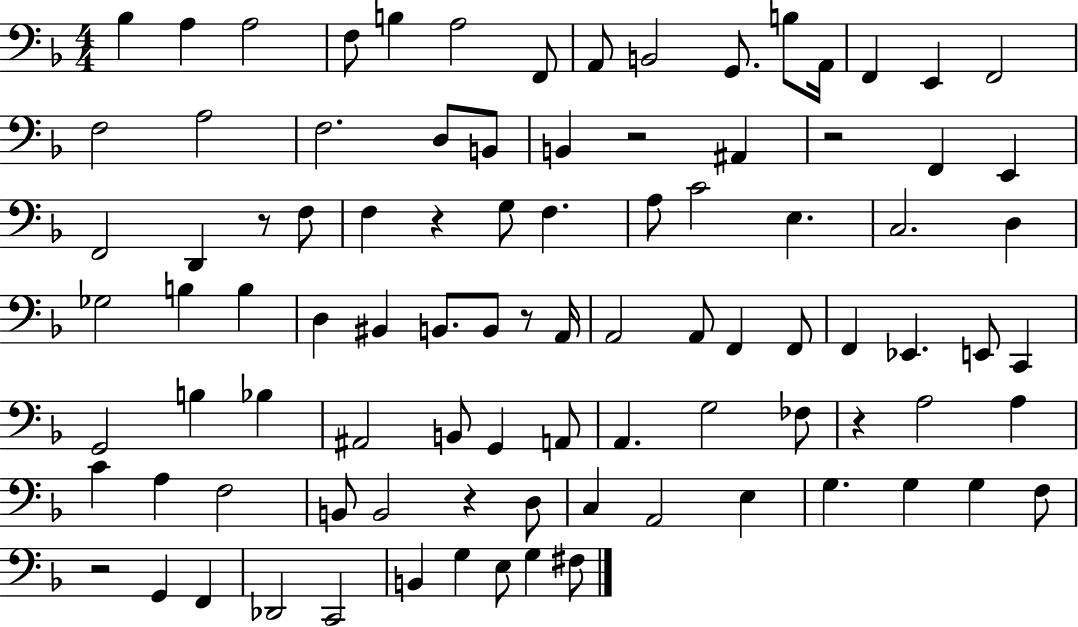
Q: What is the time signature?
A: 4/4